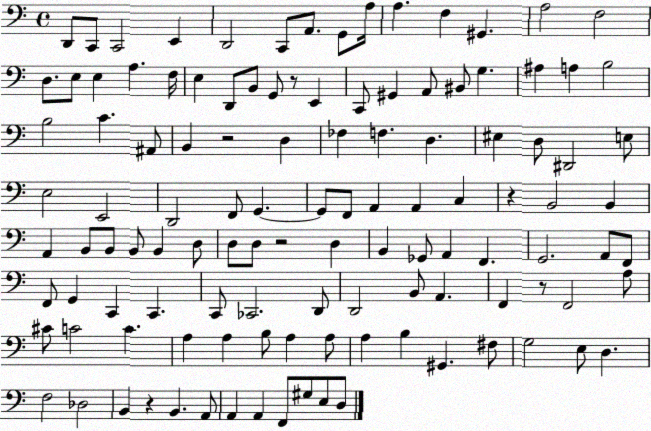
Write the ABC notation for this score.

X:1
T:
M:C
L:1/8
K:C clef=bass
D,, C,, C,,4 E,,2 | D,,4 C,, A,,3/2 G,, A,/2 | A,3 F,2 ^G,,3 | A,4 F,4 |
D,3/2 E, E,2 A,3 F,/2 | E,2 D,, B,, G,, z E,,2 | C,, ^G,,2 A,, ^B,, =G,3 | ^A,2 =A,2 B,4 |
B,4 C3 ^A,, | B,,2 z4 D,2 | _F,2 =F,3 D,3 | ^E,2 D, ^D,,4 =E, |
E,4 E,,4 | D,,4 F,, G,,3- | G,, F,, A,,2 A,,2 C,2 | z2 B,,4 B,,2 |
A,,2 B,, B,, B,, B,,2 D, | D, D, z4 D,2 | B,,2 _G,, A,,2 F,,3 | G,,6 A,, F,, |
F,, G,,2 C,,2 C,,3 | C,, _C,,6 D,, | D,,4 B,, A,,3 | F,,2 z F,,4 A, |
^C =C4 =C3 | A,2 A,2 B, A,2 A, | A,2 B,2 ^G,,3 ^F, | G,4 E, D,3 |
F,4 _D,4 | B,,2 z2 B,,3 A,, | A,,2 A,,2 F,, ^G, E, D, |]